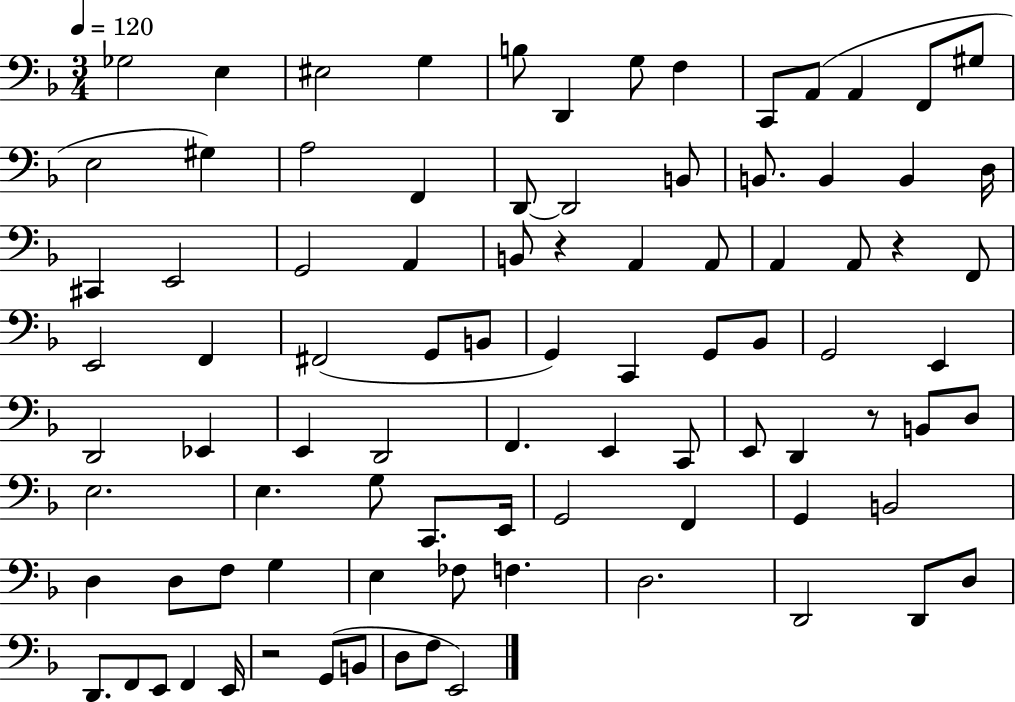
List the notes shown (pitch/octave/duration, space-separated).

Gb3/h E3/q E#3/h G3/q B3/e D2/q G3/e F3/q C2/e A2/e A2/q F2/e G#3/e E3/h G#3/q A3/h F2/q D2/e D2/h B2/e B2/e. B2/q B2/q D3/s C#2/q E2/h G2/h A2/q B2/e R/q A2/q A2/e A2/q A2/e R/q F2/e E2/h F2/q F#2/h G2/e B2/e G2/q C2/q G2/e Bb2/e G2/h E2/q D2/h Eb2/q E2/q D2/h F2/q. E2/q C2/e E2/e D2/q R/e B2/e D3/e E3/h. E3/q. G3/e C2/e. E2/s G2/h F2/q G2/q B2/h D3/q D3/e F3/e G3/q E3/q Fb3/e F3/q. D3/h. D2/h D2/e D3/e D2/e. F2/e E2/e F2/q E2/s R/h G2/e B2/e D3/e F3/e E2/h